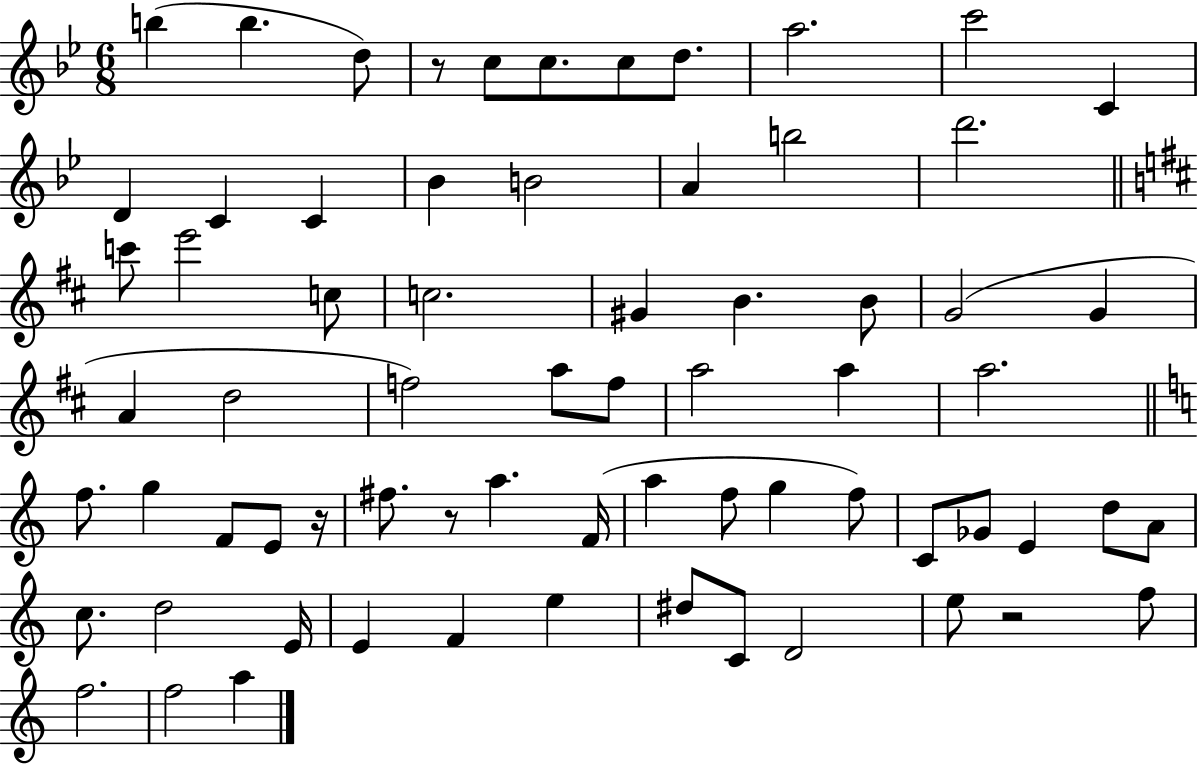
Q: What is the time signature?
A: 6/8